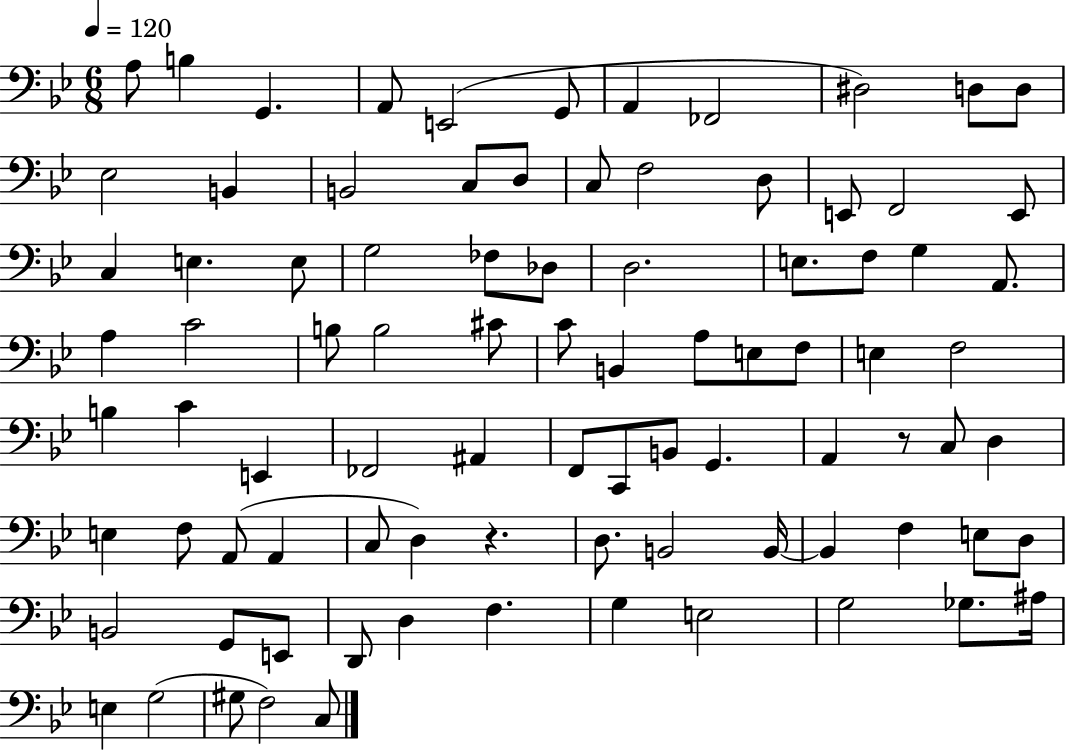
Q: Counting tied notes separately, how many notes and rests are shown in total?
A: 88